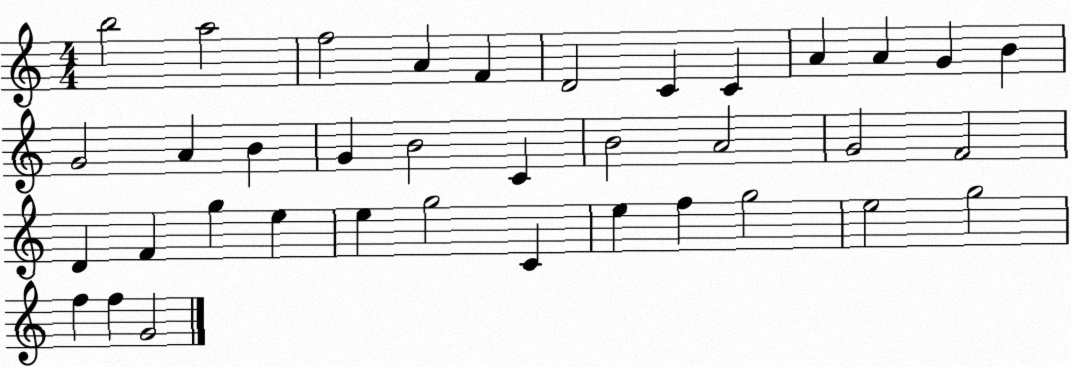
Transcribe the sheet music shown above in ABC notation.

X:1
T:
M:4/4
L:1/8
K:C
b4 a4 | f4 A2 F2 | D4 C2 C2 | A2 A2 G2 B2 |
G4 A2 B2 | G2 B4 C2 | B4 A4 | G4 F4 |
D2 F2 g2 e2 | e2 g4 C2 | e2 f2 g4 | e4 g4 |
f2 f2 G4 |]